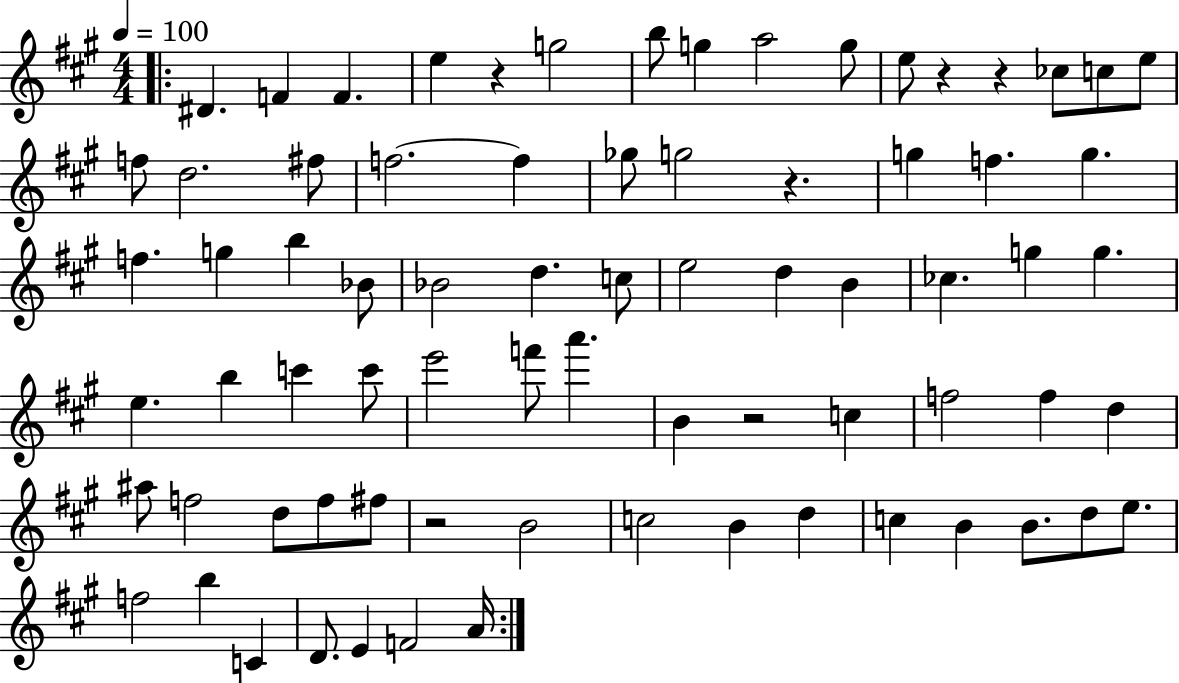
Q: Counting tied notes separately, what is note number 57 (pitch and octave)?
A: D5